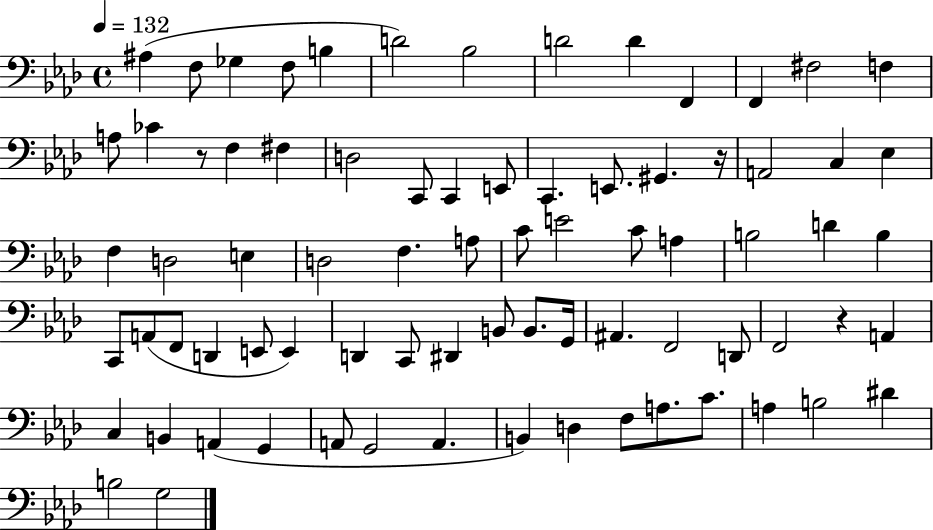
{
  \clef bass
  \time 4/4
  \defaultTimeSignature
  \key aes \major
  \tempo 4 = 132
  ais4( f8 ges4 f8 b4 | d'2) bes2 | d'2 d'4 f,4 | f,4 fis2 f4 | \break a8 ces'4 r8 f4 fis4 | d2 c,8 c,4 e,8 | c,4. e,8. gis,4. r16 | a,2 c4 ees4 | \break f4 d2 e4 | d2 f4. a8 | c'8 e'2 c'8 a4 | b2 d'4 b4 | \break c,8 a,8( f,8 d,4 e,8 e,4) | d,4 c,8 dis,4 b,8 b,8. g,16 | ais,4. f,2 d,8 | f,2 r4 a,4 | \break c4 b,4 a,4( g,4 | a,8 g,2 a,4. | b,4) d4 f8 a8. c'8. | a4 b2 dis'4 | \break b2 g2 | \bar "|."
}